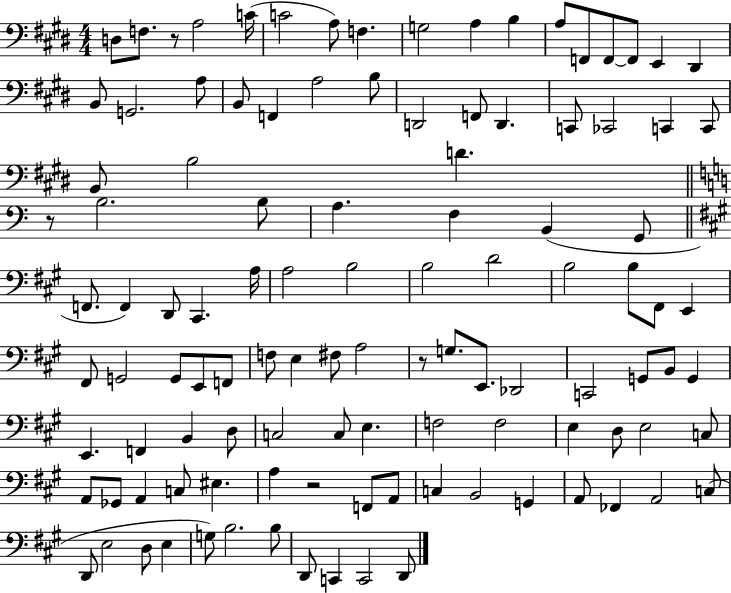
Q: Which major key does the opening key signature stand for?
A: E major